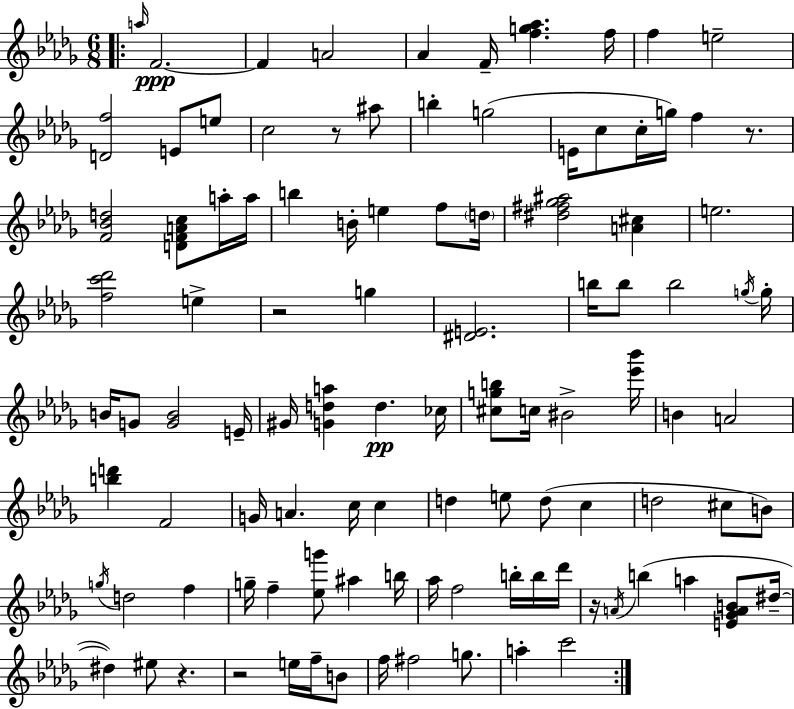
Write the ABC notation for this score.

X:1
T:
M:6/8
L:1/8
K:Bbm
|: {=a/2} !ppp!F6- | F2 =A4 | A2 !tenuto!F/2 [f=ga]3 f/2 | f2 !tenuto!=e4 |
[=Df]4 =E =e | c4 z ^a | .=b2 (=g4 | =E/2 c .c/2 =g/2) f2 z3/2 |
[FB=d]4 [=DF=Ac] .=a/2 =a/2 | =b2 .=B/2 =e2 f =d/2 | [^d^fg^a]4 [=A^c]2 | =e6 |
[fc'd']4 !accent!=e2 | z4 =g2 | [^D=E]6 | =b/2 =b =b4 {/=g/2} .=g/2 |
=B/2 =G [=G=B]4 !tenuto!=E/2 | ^G/2 [=G=d=a]2 !pp!=d3 _c/2 | [^c=g=b] =c/2 !accent!^B4 [e'_b']/2 | =B2 =A4 |
[=b=d']2 F4 | =G/2 =A3 c/2 c2 | =d2 =e (=d c2 | =d4 ^c =B) |
{/=g/2} =d4 f2 | !tenuto!=g/2 !tenuto!f2 [e=g'] ^a2 =b/2 | a/2 f4 .=b/2 =b/2 d'/2 | z/2 {/=A/2} (=b2 =a2 [=EG=A=B] !tenuto!^d/2- |
^d2) ^e z3 | z4 =e/2 !tenuto!f/2 =B | f/2 ^f4 =g3/2 | .=a2 c'4 :|